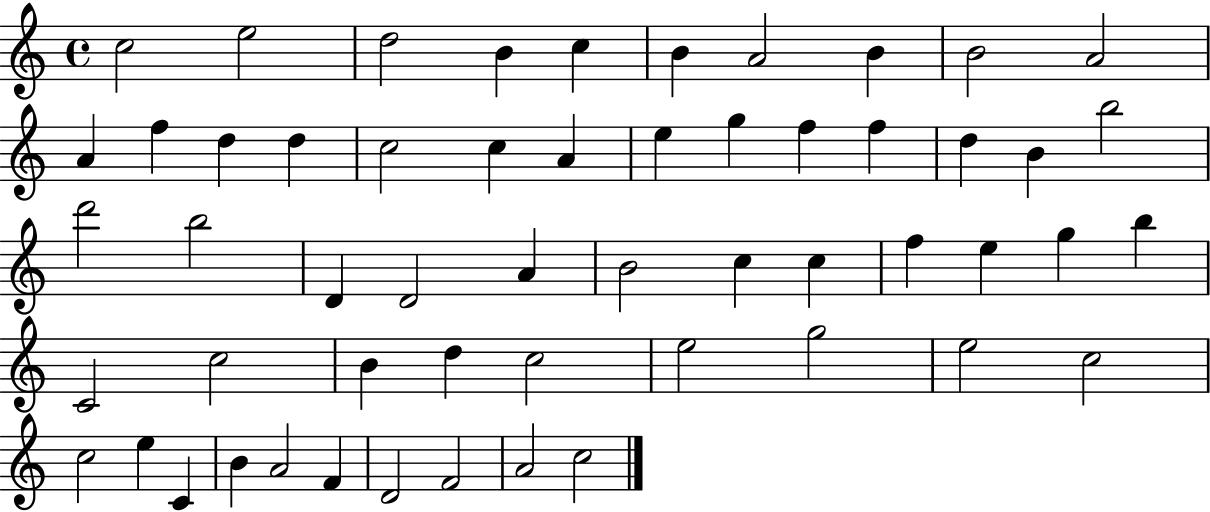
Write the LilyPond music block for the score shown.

{
  \clef treble
  \time 4/4
  \defaultTimeSignature
  \key c \major
  c''2 e''2 | d''2 b'4 c''4 | b'4 a'2 b'4 | b'2 a'2 | \break a'4 f''4 d''4 d''4 | c''2 c''4 a'4 | e''4 g''4 f''4 f''4 | d''4 b'4 b''2 | \break d'''2 b''2 | d'4 d'2 a'4 | b'2 c''4 c''4 | f''4 e''4 g''4 b''4 | \break c'2 c''2 | b'4 d''4 c''2 | e''2 g''2 | e''2 c''2 | \break c''2 e''4 c'4 | b'4 a'2 f'4 | d'2 f'2 | a'2 c''2 | \break \bar "|."
}